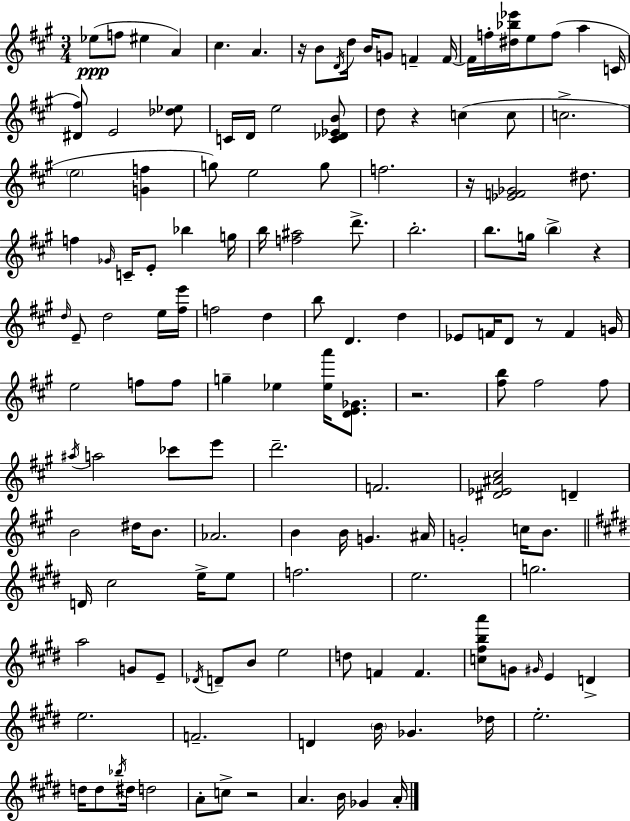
{
  \clef treble
  \numericTimeSignature
  \time 3/4
  \key a \major
  ees''8(\ppp f''8 eis''4 a'4) | cis''4. a'4. | r16 b'8 \acciaccatura { d'16 } d''16 b'16 g'8 f'4-- f'16~ | f'16 f''16-. <dis'' bes'' ees'''>16 e''8 f''8( a''4 c'16 | \break <dis' fis''>8) e'2 <des'' ees''>8 | c'16 d'16 e''2 <c' des' ees' b'>8 | d''8 r4 c''4( c''8 | c''2.-> | \break \parenthesize e''2 <g' f''>4 | g''8) e''2 g''8 | f''2. | r16 <ees' f' ges'>2 dis''8. | \break f''4 \grace { ges'16 } c'16-- e'8-. bes''4 g''16 | b''16 <f'' ais''>2 d'''8.-> | b''2.-. | b''8. g''16 \parenthesize b''4-> r4 | \break \grace { d''16 } e'8-- d''2 e''16 <fis'' e'''>16 | f''2 d''4 | b''8 d'4. d''4 | ees'8 f'16 d'8 r8 f'4 g'16 | \break e''2 f''8 f''8 | g''4-- ees''4 <ees'' a'''>16 <d' e' ges'>8. | r2. | <fis'' b''>8 fis''2 fis''8 | \break \acciaccatura { ais''16 } a''2 ces'''8 e'''8 | d'''2.-- | f'2. | <dis' ees' ais' cis''>2 d'4-- | \break b'2 dis''16 b'8. | aes'2. | b'4 b'16 g'4. ais'16 | g'2-. c''16 b'8. | \break \bar "||" \break \key e \major d'16 cis''2 e''16-> e''8 | f''2. | e''2. | g''2. | \break a''2 g'8 e'8-- | \acciaccatura { des'16 } d'8-- b'8 e''2 | d''8 f'4 f'4. | <c'' fis'' b'' a'''>8 g'8 \grace { gis'16 } e'4 d'4-> | \break e''2. | f'2.-- | d'4 \parenthesize b'16 ges'4. des''16 | e''2.-. | \break d''16 d''8 \acciaccatura { bes''16 } dis''16 d''2 | a'8-. c''8-> r2 | a'4. b'16 ges'4 a'16-. | \bar "|."
}